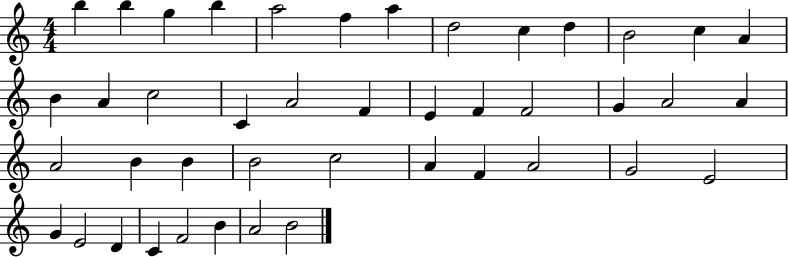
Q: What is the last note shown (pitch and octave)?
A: B4